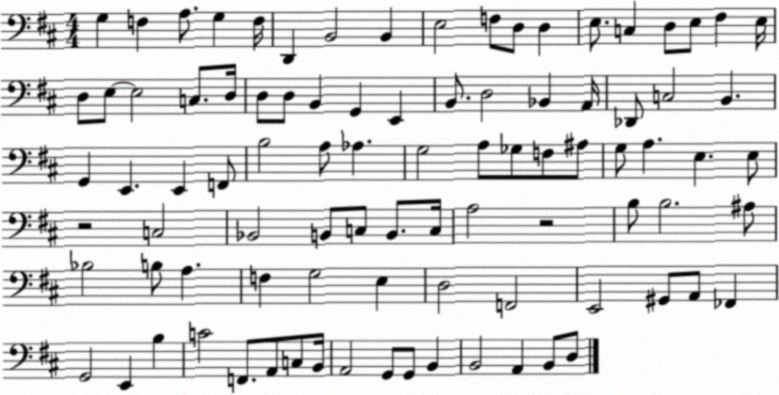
X:1
T:
M:4/4
L:1/8
K:D clef=bass
G,2 =F,2 A,3/2 G,2 =F,/2 | D,,2 B,,4 B,,2 | E,4 =F, D, D,2 | E,3/2 =C,2 D, E, F,2 E,/2 |
D, E,- E,4 =C,3/2 D,/2 | D, D, B,,2 G,,2 E,,2 | B,,3/2 D,4 _B,,2 A,,/2 | _D,, =C,4 B,,3 |
G,,2 E,,3 E,,2 =F,, | B,4 A, _A,3 | G,4 A, _G, =F, ^A, | G, A,3 E,3 E, |
z4 =C,4 | _B,,4 =B,, =C, =B,,3/2 =C,/2 | A,4 z4 | B, B,6 ^A, |
_B,4 =B, A,3 | =F,2 G,4 E,2 | D,4 =F,,4 | E,,4 ^G,, A,, _F,,2 |
G,,4 E,,2 B,2 | =C4 =F,,3/2 A,, =C, B,,/2 | A,,4 G,, G,, B,,2 | B,,4 A,,2 B,, D, |]